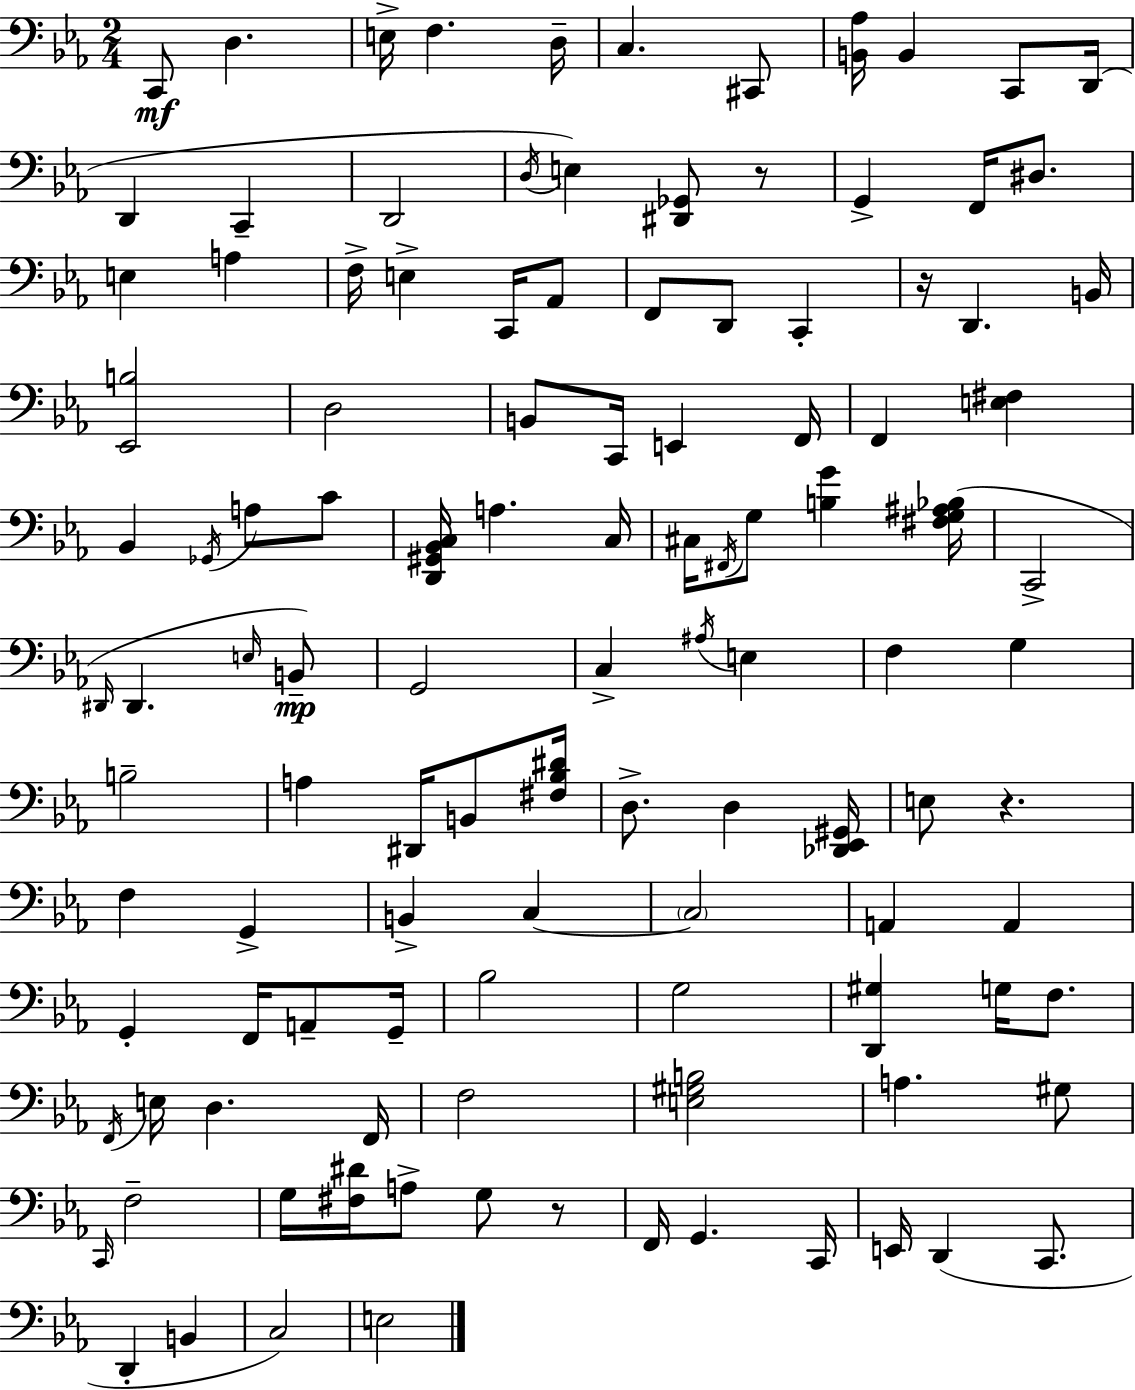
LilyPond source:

{
  \clef bass
  \numericTimeSignature
  \time 2/4
  \key ees \major
  c,8\mf d4. | e16-> f4. d16-- | c4. cis,8 | <b, aes>16 b,4 c,8 d,16( | \break d,4 c,4-- | d,2 | \acciaccatura { d16 } e4) <dis, ges,>8 r8 | g,4-> f,16 dis8. | \break e4 a4 | f16-> e4-> c,16 aes,8 | f,8 d,8 c,4-. | r16 d,4. b,16 | \break <ees, b>2 | d2 | b,8 c,16 e,4 f,16 | f,4 <e fis>4 | \break bes,4 \acciaccatura { ges,16 } a8 c'8 | <d, gis, bes, c>16 a4. c16 | cis16 \acciaccatura { fis,16 } g8 <b g'>4 <fis g ais bes>16( | c,2-> | \break \grace { dis,16 } dis,4. \grace { e16 } b,8--\mp) | g,2 | c4-> \acciaccatura { ais16 } e4 | f4 g4 | \break b2-- | a4 dis,16 b,8 <fis bes dis'>16 | d8.-> d4 <des, ees, gis,>16 | e8 r4. | \break f4 g,4-> | b,4-> c4~ | \parenthesize c2 | a,4 a,4 | \break g,4-. f,16 a,8-- g,16-- | bes2 | g2 | <d, gis>4 g16 f8. | \break \acciaccatura { f,16 } e16 d4. f,16 | f2 | <e gis b>2 | a4. gis8 | \break \grace { c,16 } f2-- | g16 <fis dis'>16 a8-> g8 r8 | f,16 g,4. c,16 | e,16 d,4( c,8. | \break d,4-. b,4 | c2) | e2 | \bar "|."
}